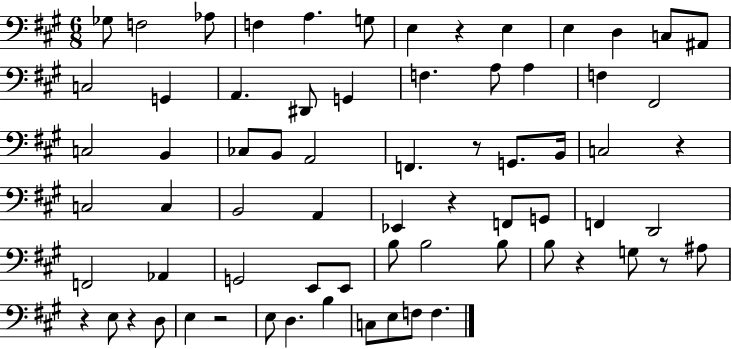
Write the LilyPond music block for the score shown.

{
  \clef bass
  \numericTimeSignature
  \time 6/8
  \key a \major
  ges8 f2 aes8 | f4 a4. g8 | e4 r4 e4 | e4 d4 c8 ais,8 | \break c2 g,4 | a,4. dis,8 g,4 | f4. a8 a4 | f4 fis,2 | \break c2 b,4 | ces8 b,8 a,2 | f,4. r8 g,8. b,16 | c2 r4 | \break c2 c4 | b,2 a,4 | ees,4 r4 f,8 g,8 | f,4 d,2 | \break f,2 aes,4 | g,2 e,8 e,8 | b8 b2 b8 | b8 r4 g8 r8 ais8 | \break r4 e8 r4 d8 | e4 r2 | e8 d4. b4 | c8 e8 f8 f4. | \break \bar "|."
}